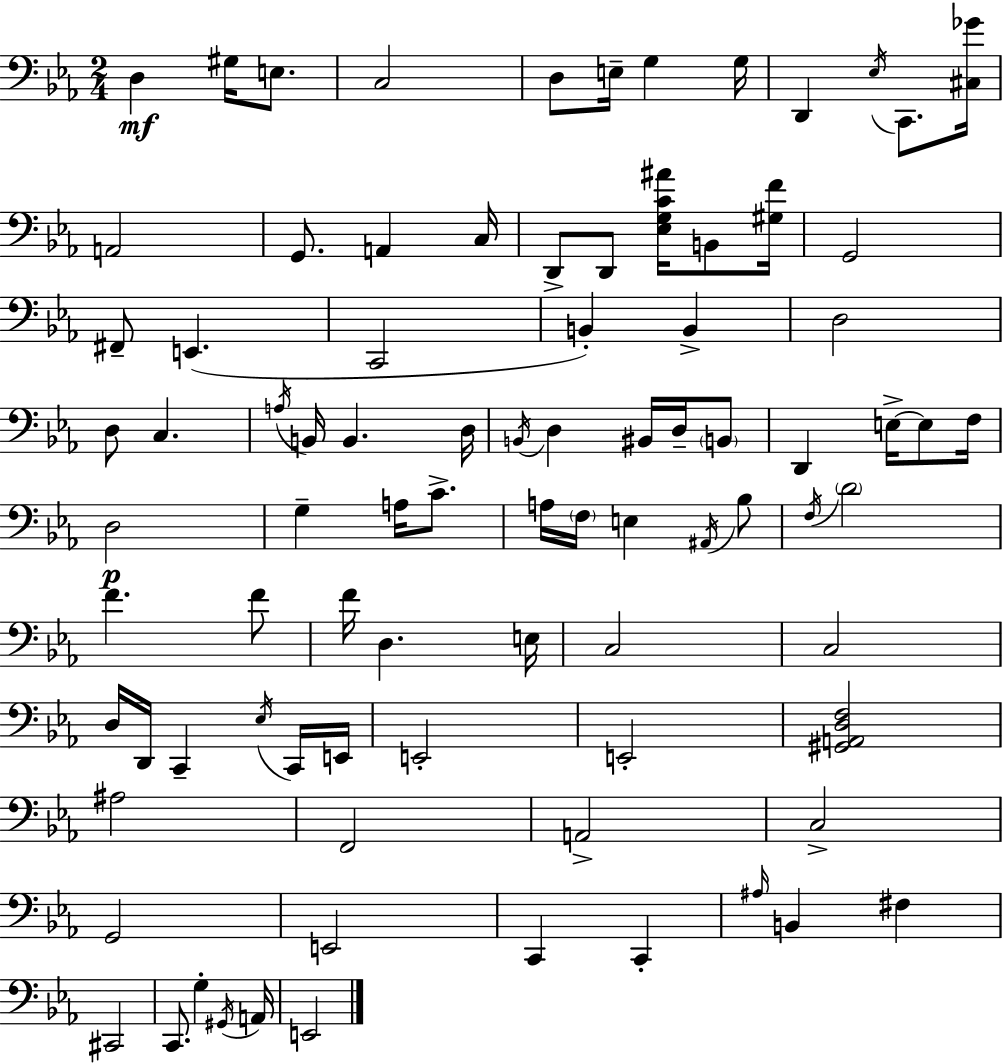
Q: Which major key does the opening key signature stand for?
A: Eb major